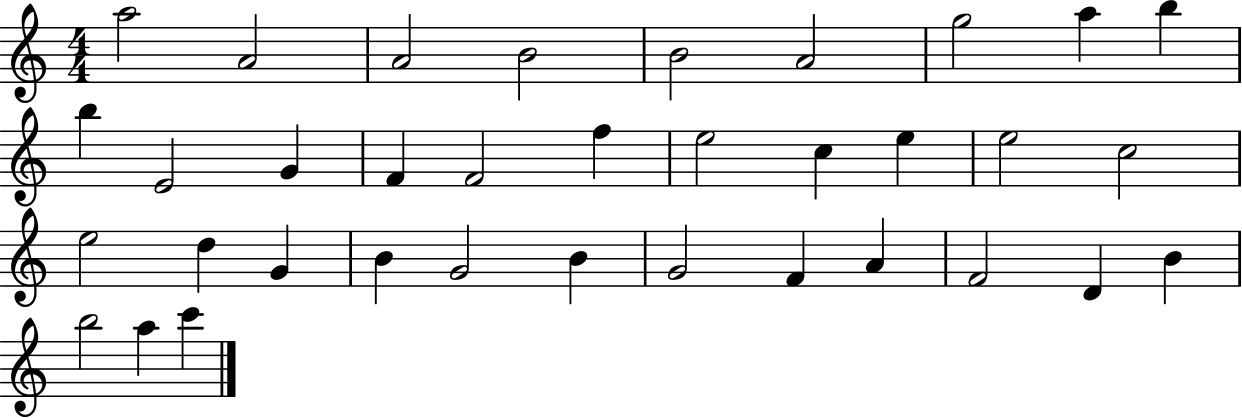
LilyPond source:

{
  \clef treble
  \numericTimeSignature
  \time 4/4
  \key c \major
  a''2 a'2 | a'2 b'2 | b'2 a'2 | g''2 a''4 b''4 | \break b''4 e'2 g'4 | f'4 f'2 f''4 | e''2 c''4 e''4 | e''2 c''2 | \break e''2 d''4 g'4 | b'4 g'2 b'4 | g'2 f'4 a'4 | f'2 d'4 b'4 | \break b''2 a''4 c'''4 | \bar "|."
}